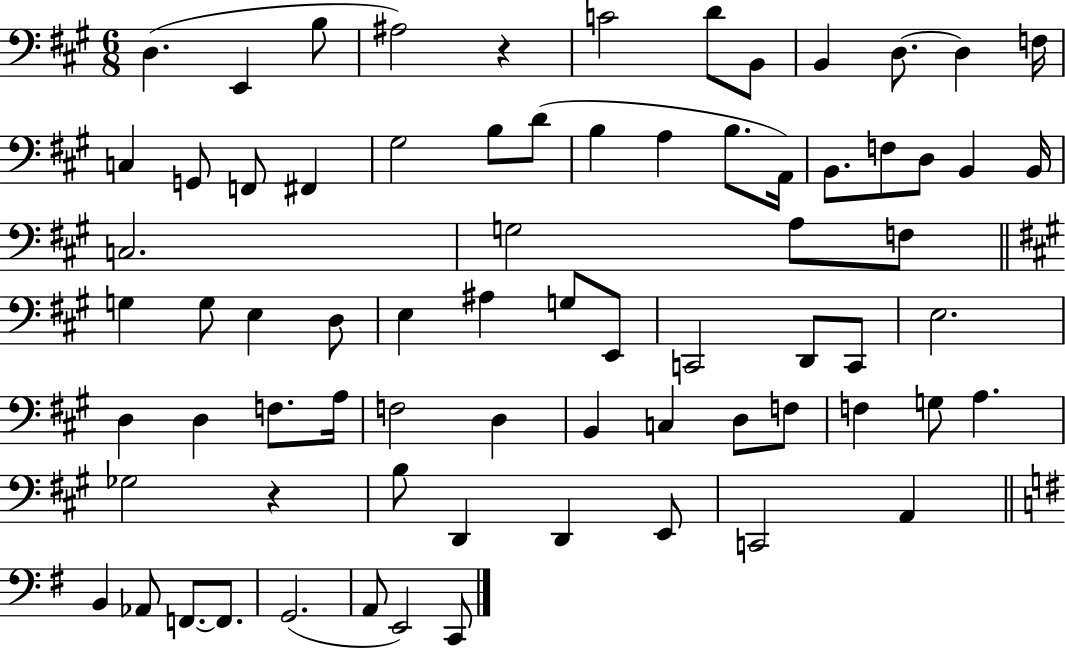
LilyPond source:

{
  \clef bass
  \numericTimeSignature
  \time 6/8
  \key a \major
  d4.( e,4 b8 | ais2) r4 | c'2 d'8 b,8 | b,4 d8.~ d4 f16 | \break c4 g,8 f,8 fis,4 | gis2 b8 d'8( | b4 a4 b8. a,16) | b,8. f8 d8 b,4 b,16 | \break c2. | g2 a8 f8 | \bar "||" \break \key a \major g4 g8 e4 d8 | e4 ais4 g8 e,8 | c,2 d,8 c,8 | e2. | \break d4 d4 f8. a16 | f2 d4 | b,4 c4 d8 f8 | f4 g8 a4. | \break ges2 r4 | b8 d,4 d,4 e,8 | c,2 a,4 | \bar "||" \break \key g \major b,4 aes,8 f,8.~ f,8. | g,2.( | a,8 e,2) c,8 | \bar "|."
}